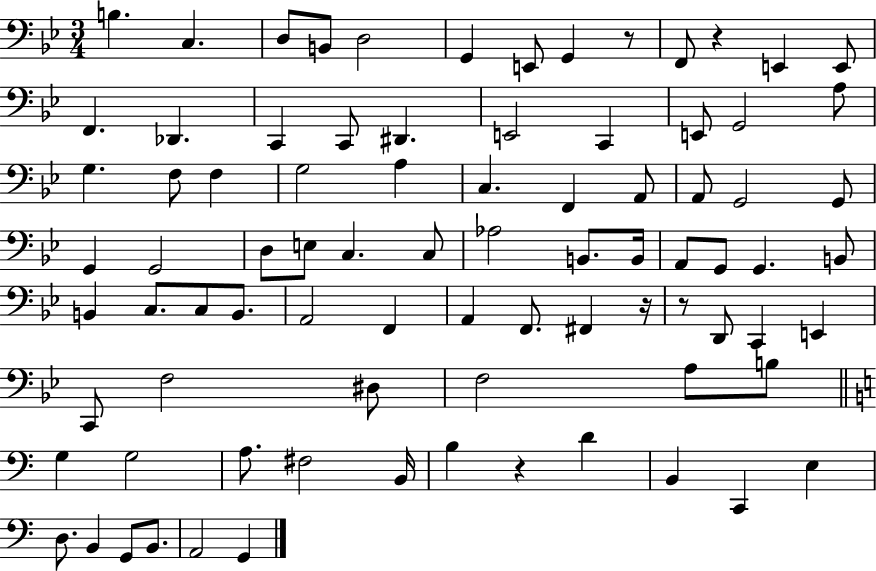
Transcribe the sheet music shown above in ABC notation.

X:1
T:
M:3/4
L:1/8
K:Bb clef=bass
=B,3 C,3 | D, =B,, D,4 | G,,2 =E,, G,,2 z | F,, z2 =E,,2 =E,, |
F,,3 _D,,3 | C,,2 C,, ^D,,3 | =E,,4 C,,2 | =E,, G,,4 A, |
G,3 F, F,2 | G,4 A,2 | C,3 F,,2 A,, | A,, G,,4 G,, |
G,,2 G,,4 | D, =E, C,3 C, | _A,4 =B,,3/2 =B,,/2 | A,, G,, G,,3 =B,, |
=B,,2 C,3/2 C, =B,,3/2 | A,,4 F,,2 | A,,2 F,,3/2 ^F,,2 z/2 | z D,, C,,2 =E,,2 |
C,, F,4 ^D, | F,4 A, =B, ||
K:C clef=bass
G,2 G,4 | A,3/2 ^F,4 B,,/2 | B,2 z2 D2 | B,,2 C,,2 E,2 |
D,3/2 B,,2 G,, B,,3/2 | A,,4 G,,2 |]